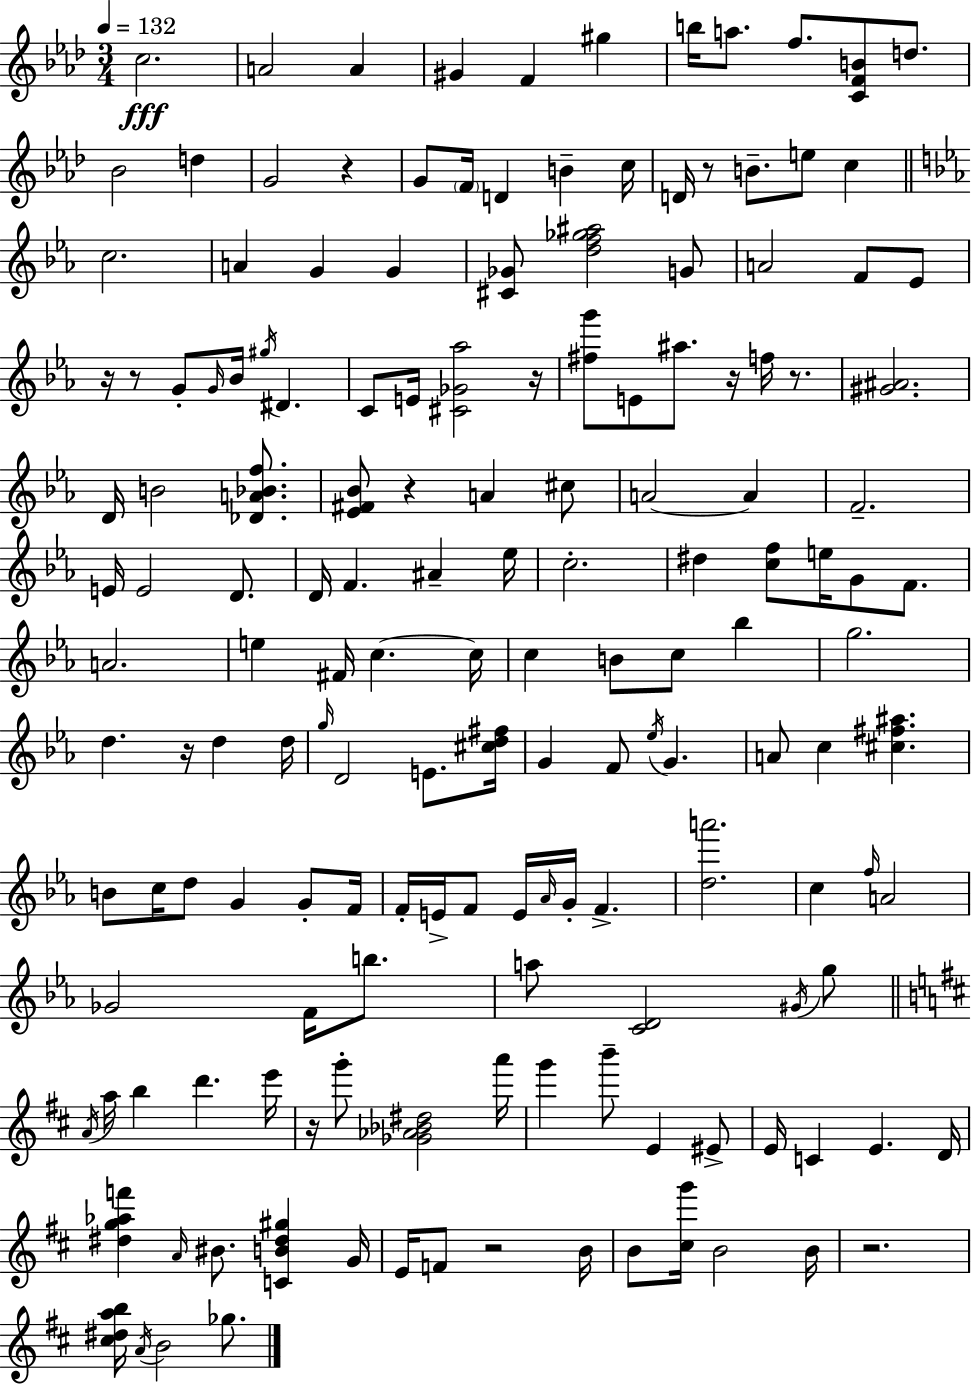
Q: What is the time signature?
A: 3/4